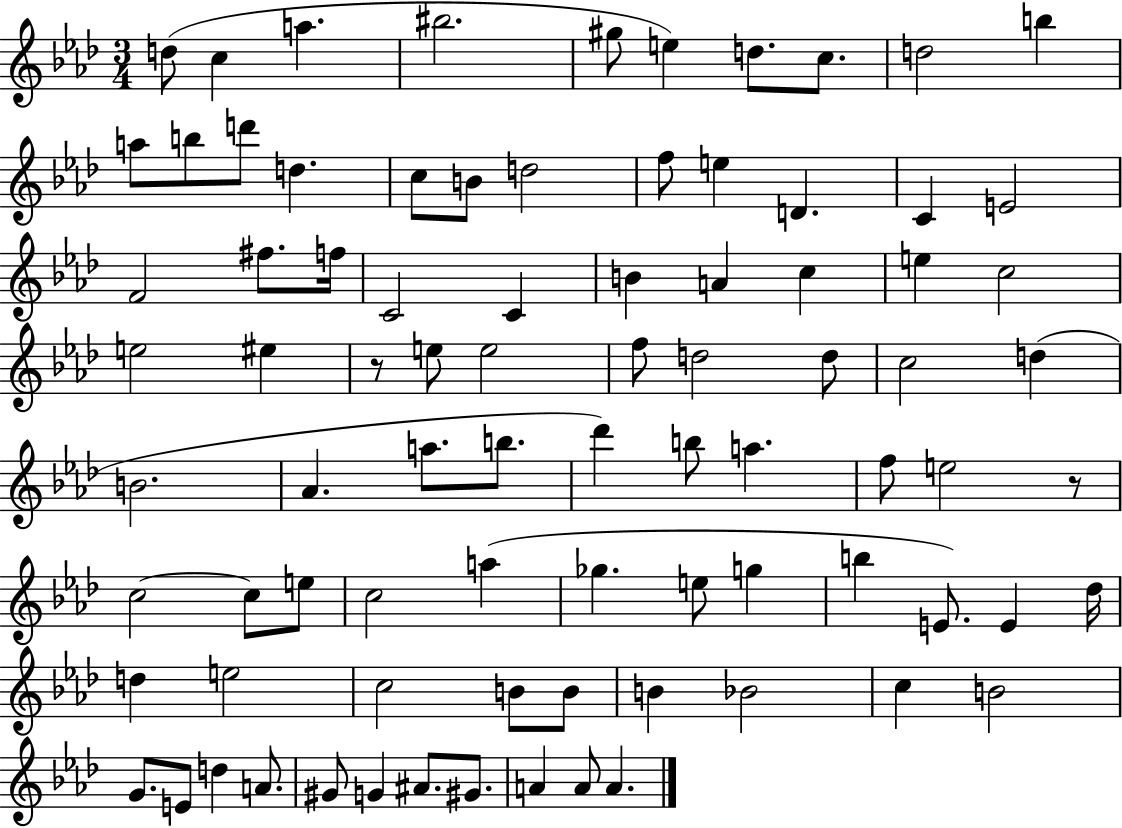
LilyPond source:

{
  \clef treble
  \numericTimeSignature
  \time 3/4
  \key aes \major
  d''8( c''4 a''4. | bis''2. | gis''8 e''4) d''8. c''8. | d''2 b''4 | \break a''8 b''8 d'''8 d''4. | c''8 b'8 d''2 | f''8 e''4 d'4. | c'4 e'2 | \break f'2 fis''8. f''16 | c'2 c'4 | b'4 a'4 c''4 | e''4 c''2 | \break e''2 eis''4 | r8 e''8 e''2 | f''8 d''2 d''8 | c''2 d''4( | \break b'2. | aes'4. a''8. b''8. | des'''4) b''8 a''4. | f''8 e''2 r8 | \break c''2~ c''8 e''8 | c''2 a''4( | ges''4. e''8 g''4 | b''4 e'8.) e'4 des''16 | \break d''4 e''2 | c''2 b'8 b'8 | b'4 bes'2 | c''4 b'2 | \break g'8. e'8 d''4 a'8. | gis'8 g'4 ais'8. gis'8. | a'4 a'8 a'4. | \bar "|."
}